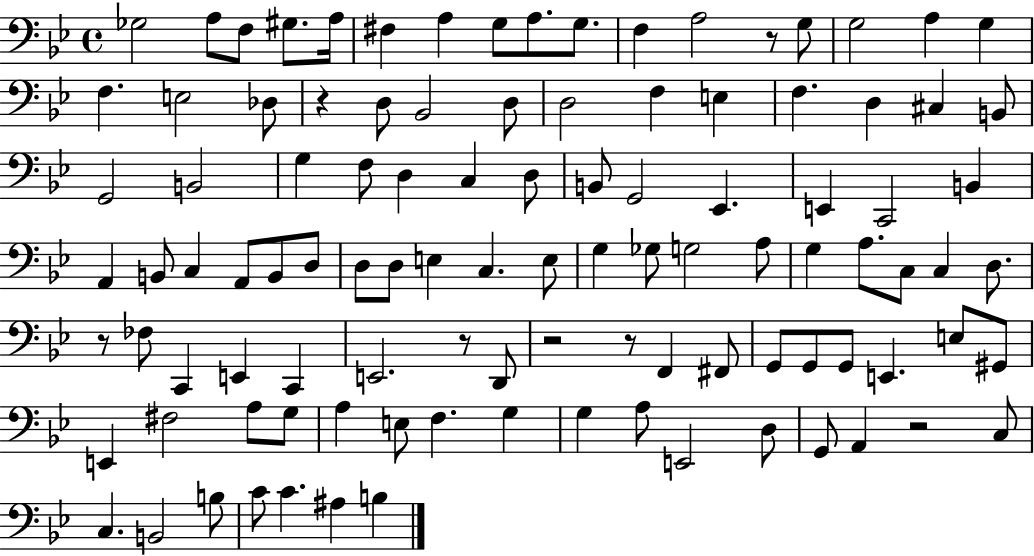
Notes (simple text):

Gb3/h A3/e F3/e G#3/e. A3/s F#3/q A3/q G3/e A3/e. G3/e. F3/q A3/h R/e G3/e G3/h A3/q G3/q F3/q. E3/h Db3/e R/q D3/e Bb2/h D3/e D3/h F3/q E3/q F3/q. D3/q C#3/q B2/e G2/h B2/h G3/q F3/e D3/q C3/q D3/e B2/e G2/h Eb2/q. E2/q C2/h B2/q A2/q B2/e C3/q A2/e B2/e D3/e D3/e D3/e E3/q C3/q. E3/e G3/q Gb3/e G3/h A3/e G3/q A3/e. C3/e C3/q D3/e. R/e Fb3/e C2/q E2/q C2/q E2/h. R/e D2/e R/h R/e F2/q F#2/e G2/e G2/e G2/e E2/q. E3/e G#2/e E2/q F#3/h A3/e G3/e A3/q E3/e F3/q. G3/q G3/q A3/e E2/h D3/e G2/e A2/q R/h C3/e C3/q. B2/h B3/e C4/e C4/q. A#3/q B3/q